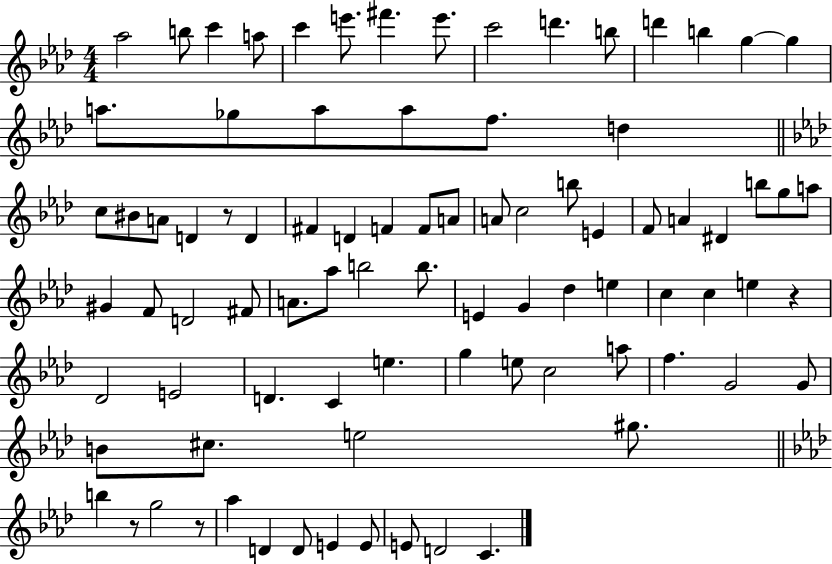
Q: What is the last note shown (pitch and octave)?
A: C4